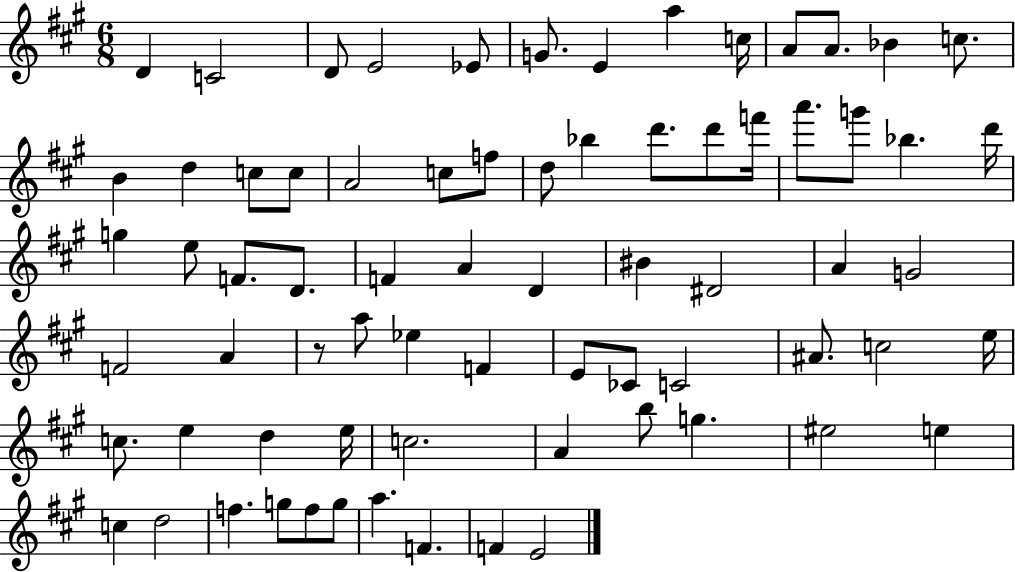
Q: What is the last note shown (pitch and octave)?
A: E4